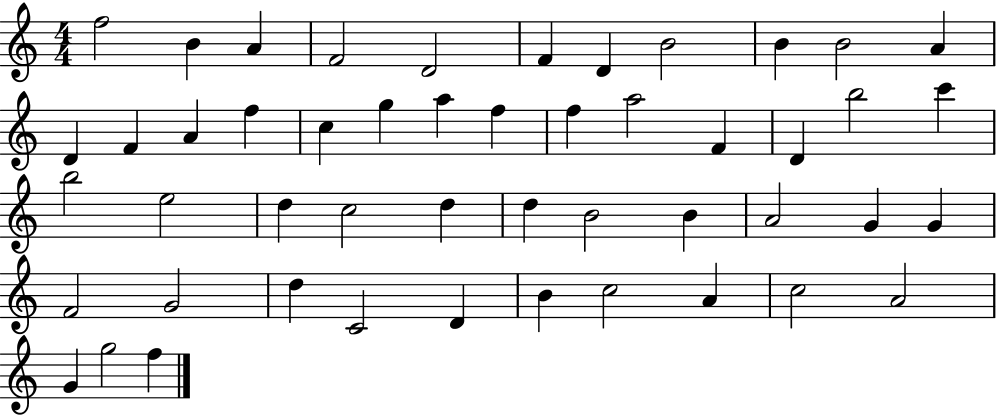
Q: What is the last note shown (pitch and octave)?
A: F5